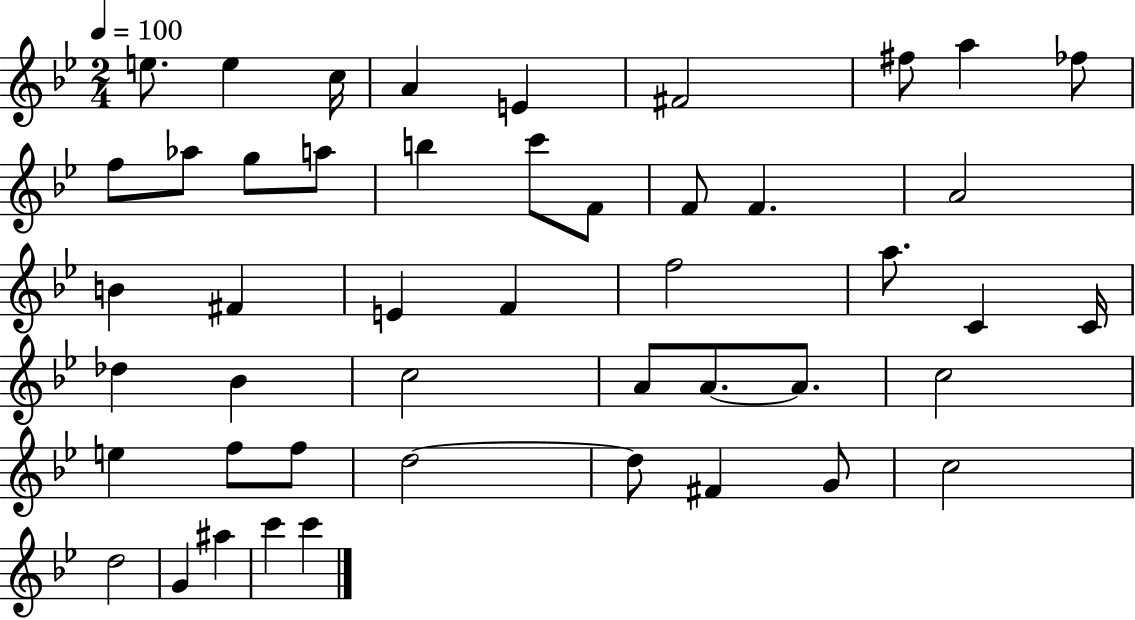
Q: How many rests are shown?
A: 0